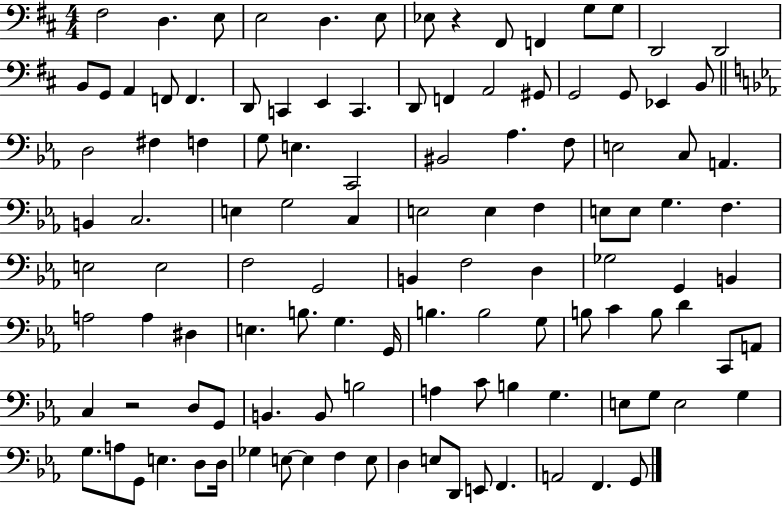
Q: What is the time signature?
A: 4/4